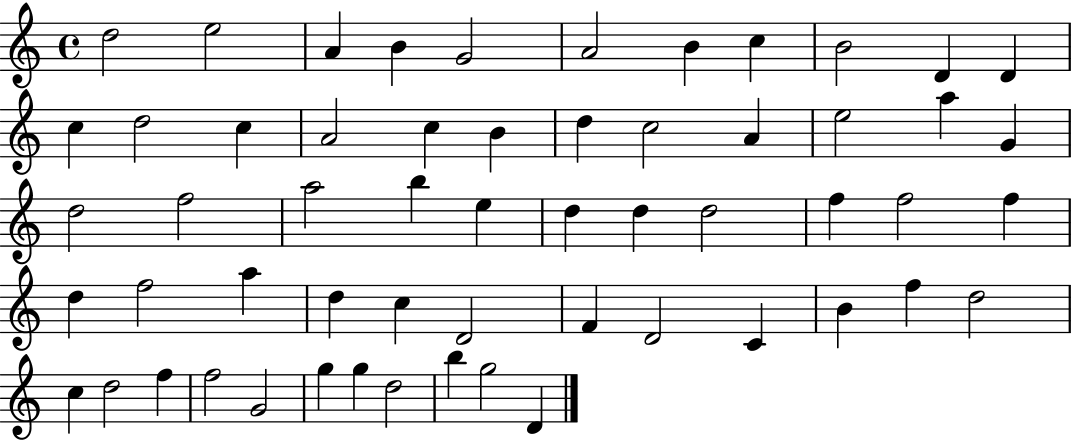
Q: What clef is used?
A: treble